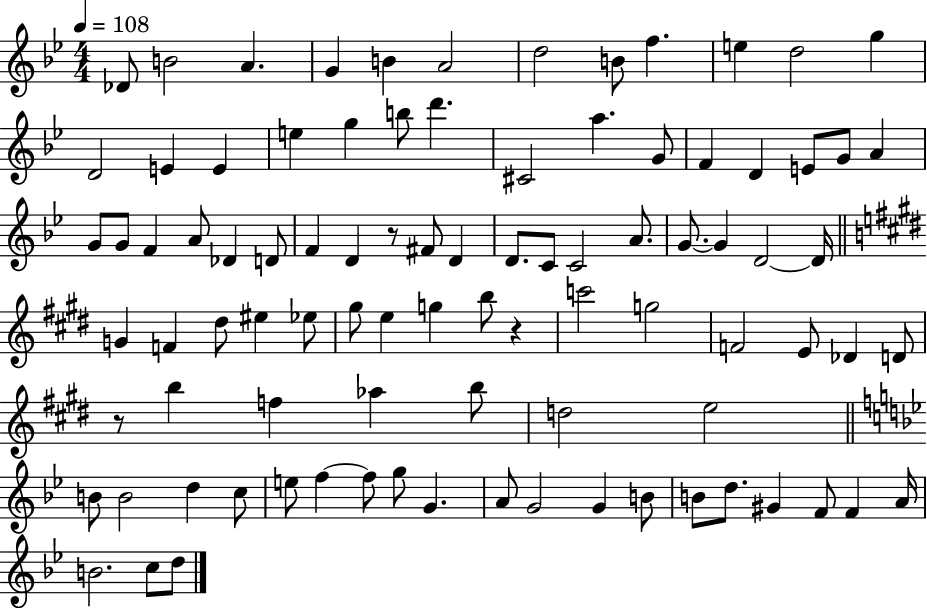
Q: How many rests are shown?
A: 3